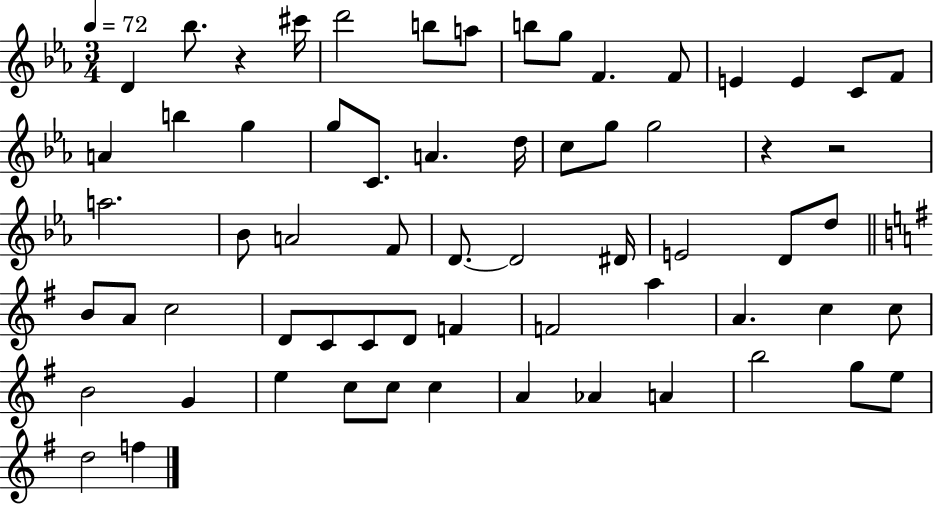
D4/q Bb5/e. R/q C#6/s D6/h B5/e A5/e B5/e G5/e F4/q. F4/e E4/q E4/q C4/e F4/e A4/q B5/q G5/q G5/e C4/e. A4/q. D5/s C5/e G5/e G5/h R/q R/h A5/h. Bb4/e A4/h F4/e D4/e. D4/h D#4/s E4/h D4/e D5/e B4/e A4/e C5/h D4/e C4/e C4/e D4/e F4/q F4/h A5/q A4/q. C5/q C5/e B4/h G4/q E5/q C5/e C5/e C5/q A4/q Ab4/q A4/q B5/h G5/e E5/e D5/h F5/q